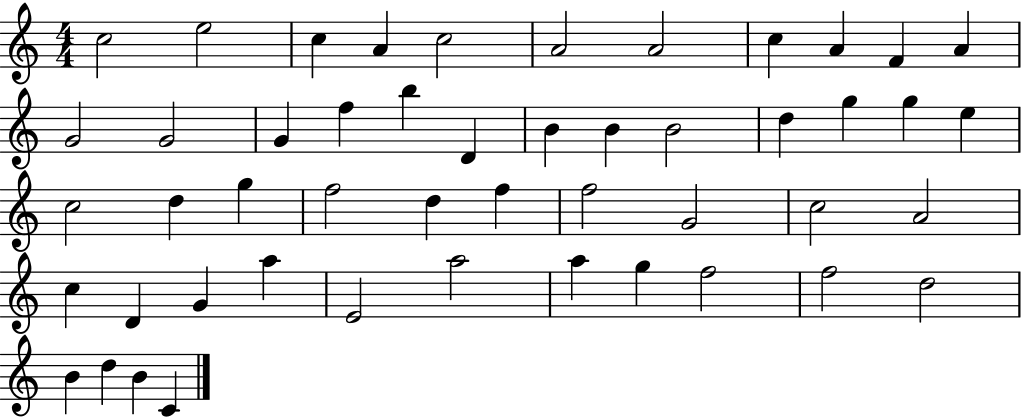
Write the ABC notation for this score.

X:1
T:
M:4/4
L:1/8
K:C
c4 e4 | c2 A2 c4 | A4 A4 | c2 A2 F2 A2 |
G4 G4 | G2 f2 b2 D2 | B2 B2 B4 | d2 g2 g2 e2 |
c4 d2 g2 | f4 d2 f2 | f4 G4 | c4 A4 |
c2 D2 G2 a2 | E4 a4 | a2 g2 f4 | f4 d4 |
B2 d2 B2 C2 |]